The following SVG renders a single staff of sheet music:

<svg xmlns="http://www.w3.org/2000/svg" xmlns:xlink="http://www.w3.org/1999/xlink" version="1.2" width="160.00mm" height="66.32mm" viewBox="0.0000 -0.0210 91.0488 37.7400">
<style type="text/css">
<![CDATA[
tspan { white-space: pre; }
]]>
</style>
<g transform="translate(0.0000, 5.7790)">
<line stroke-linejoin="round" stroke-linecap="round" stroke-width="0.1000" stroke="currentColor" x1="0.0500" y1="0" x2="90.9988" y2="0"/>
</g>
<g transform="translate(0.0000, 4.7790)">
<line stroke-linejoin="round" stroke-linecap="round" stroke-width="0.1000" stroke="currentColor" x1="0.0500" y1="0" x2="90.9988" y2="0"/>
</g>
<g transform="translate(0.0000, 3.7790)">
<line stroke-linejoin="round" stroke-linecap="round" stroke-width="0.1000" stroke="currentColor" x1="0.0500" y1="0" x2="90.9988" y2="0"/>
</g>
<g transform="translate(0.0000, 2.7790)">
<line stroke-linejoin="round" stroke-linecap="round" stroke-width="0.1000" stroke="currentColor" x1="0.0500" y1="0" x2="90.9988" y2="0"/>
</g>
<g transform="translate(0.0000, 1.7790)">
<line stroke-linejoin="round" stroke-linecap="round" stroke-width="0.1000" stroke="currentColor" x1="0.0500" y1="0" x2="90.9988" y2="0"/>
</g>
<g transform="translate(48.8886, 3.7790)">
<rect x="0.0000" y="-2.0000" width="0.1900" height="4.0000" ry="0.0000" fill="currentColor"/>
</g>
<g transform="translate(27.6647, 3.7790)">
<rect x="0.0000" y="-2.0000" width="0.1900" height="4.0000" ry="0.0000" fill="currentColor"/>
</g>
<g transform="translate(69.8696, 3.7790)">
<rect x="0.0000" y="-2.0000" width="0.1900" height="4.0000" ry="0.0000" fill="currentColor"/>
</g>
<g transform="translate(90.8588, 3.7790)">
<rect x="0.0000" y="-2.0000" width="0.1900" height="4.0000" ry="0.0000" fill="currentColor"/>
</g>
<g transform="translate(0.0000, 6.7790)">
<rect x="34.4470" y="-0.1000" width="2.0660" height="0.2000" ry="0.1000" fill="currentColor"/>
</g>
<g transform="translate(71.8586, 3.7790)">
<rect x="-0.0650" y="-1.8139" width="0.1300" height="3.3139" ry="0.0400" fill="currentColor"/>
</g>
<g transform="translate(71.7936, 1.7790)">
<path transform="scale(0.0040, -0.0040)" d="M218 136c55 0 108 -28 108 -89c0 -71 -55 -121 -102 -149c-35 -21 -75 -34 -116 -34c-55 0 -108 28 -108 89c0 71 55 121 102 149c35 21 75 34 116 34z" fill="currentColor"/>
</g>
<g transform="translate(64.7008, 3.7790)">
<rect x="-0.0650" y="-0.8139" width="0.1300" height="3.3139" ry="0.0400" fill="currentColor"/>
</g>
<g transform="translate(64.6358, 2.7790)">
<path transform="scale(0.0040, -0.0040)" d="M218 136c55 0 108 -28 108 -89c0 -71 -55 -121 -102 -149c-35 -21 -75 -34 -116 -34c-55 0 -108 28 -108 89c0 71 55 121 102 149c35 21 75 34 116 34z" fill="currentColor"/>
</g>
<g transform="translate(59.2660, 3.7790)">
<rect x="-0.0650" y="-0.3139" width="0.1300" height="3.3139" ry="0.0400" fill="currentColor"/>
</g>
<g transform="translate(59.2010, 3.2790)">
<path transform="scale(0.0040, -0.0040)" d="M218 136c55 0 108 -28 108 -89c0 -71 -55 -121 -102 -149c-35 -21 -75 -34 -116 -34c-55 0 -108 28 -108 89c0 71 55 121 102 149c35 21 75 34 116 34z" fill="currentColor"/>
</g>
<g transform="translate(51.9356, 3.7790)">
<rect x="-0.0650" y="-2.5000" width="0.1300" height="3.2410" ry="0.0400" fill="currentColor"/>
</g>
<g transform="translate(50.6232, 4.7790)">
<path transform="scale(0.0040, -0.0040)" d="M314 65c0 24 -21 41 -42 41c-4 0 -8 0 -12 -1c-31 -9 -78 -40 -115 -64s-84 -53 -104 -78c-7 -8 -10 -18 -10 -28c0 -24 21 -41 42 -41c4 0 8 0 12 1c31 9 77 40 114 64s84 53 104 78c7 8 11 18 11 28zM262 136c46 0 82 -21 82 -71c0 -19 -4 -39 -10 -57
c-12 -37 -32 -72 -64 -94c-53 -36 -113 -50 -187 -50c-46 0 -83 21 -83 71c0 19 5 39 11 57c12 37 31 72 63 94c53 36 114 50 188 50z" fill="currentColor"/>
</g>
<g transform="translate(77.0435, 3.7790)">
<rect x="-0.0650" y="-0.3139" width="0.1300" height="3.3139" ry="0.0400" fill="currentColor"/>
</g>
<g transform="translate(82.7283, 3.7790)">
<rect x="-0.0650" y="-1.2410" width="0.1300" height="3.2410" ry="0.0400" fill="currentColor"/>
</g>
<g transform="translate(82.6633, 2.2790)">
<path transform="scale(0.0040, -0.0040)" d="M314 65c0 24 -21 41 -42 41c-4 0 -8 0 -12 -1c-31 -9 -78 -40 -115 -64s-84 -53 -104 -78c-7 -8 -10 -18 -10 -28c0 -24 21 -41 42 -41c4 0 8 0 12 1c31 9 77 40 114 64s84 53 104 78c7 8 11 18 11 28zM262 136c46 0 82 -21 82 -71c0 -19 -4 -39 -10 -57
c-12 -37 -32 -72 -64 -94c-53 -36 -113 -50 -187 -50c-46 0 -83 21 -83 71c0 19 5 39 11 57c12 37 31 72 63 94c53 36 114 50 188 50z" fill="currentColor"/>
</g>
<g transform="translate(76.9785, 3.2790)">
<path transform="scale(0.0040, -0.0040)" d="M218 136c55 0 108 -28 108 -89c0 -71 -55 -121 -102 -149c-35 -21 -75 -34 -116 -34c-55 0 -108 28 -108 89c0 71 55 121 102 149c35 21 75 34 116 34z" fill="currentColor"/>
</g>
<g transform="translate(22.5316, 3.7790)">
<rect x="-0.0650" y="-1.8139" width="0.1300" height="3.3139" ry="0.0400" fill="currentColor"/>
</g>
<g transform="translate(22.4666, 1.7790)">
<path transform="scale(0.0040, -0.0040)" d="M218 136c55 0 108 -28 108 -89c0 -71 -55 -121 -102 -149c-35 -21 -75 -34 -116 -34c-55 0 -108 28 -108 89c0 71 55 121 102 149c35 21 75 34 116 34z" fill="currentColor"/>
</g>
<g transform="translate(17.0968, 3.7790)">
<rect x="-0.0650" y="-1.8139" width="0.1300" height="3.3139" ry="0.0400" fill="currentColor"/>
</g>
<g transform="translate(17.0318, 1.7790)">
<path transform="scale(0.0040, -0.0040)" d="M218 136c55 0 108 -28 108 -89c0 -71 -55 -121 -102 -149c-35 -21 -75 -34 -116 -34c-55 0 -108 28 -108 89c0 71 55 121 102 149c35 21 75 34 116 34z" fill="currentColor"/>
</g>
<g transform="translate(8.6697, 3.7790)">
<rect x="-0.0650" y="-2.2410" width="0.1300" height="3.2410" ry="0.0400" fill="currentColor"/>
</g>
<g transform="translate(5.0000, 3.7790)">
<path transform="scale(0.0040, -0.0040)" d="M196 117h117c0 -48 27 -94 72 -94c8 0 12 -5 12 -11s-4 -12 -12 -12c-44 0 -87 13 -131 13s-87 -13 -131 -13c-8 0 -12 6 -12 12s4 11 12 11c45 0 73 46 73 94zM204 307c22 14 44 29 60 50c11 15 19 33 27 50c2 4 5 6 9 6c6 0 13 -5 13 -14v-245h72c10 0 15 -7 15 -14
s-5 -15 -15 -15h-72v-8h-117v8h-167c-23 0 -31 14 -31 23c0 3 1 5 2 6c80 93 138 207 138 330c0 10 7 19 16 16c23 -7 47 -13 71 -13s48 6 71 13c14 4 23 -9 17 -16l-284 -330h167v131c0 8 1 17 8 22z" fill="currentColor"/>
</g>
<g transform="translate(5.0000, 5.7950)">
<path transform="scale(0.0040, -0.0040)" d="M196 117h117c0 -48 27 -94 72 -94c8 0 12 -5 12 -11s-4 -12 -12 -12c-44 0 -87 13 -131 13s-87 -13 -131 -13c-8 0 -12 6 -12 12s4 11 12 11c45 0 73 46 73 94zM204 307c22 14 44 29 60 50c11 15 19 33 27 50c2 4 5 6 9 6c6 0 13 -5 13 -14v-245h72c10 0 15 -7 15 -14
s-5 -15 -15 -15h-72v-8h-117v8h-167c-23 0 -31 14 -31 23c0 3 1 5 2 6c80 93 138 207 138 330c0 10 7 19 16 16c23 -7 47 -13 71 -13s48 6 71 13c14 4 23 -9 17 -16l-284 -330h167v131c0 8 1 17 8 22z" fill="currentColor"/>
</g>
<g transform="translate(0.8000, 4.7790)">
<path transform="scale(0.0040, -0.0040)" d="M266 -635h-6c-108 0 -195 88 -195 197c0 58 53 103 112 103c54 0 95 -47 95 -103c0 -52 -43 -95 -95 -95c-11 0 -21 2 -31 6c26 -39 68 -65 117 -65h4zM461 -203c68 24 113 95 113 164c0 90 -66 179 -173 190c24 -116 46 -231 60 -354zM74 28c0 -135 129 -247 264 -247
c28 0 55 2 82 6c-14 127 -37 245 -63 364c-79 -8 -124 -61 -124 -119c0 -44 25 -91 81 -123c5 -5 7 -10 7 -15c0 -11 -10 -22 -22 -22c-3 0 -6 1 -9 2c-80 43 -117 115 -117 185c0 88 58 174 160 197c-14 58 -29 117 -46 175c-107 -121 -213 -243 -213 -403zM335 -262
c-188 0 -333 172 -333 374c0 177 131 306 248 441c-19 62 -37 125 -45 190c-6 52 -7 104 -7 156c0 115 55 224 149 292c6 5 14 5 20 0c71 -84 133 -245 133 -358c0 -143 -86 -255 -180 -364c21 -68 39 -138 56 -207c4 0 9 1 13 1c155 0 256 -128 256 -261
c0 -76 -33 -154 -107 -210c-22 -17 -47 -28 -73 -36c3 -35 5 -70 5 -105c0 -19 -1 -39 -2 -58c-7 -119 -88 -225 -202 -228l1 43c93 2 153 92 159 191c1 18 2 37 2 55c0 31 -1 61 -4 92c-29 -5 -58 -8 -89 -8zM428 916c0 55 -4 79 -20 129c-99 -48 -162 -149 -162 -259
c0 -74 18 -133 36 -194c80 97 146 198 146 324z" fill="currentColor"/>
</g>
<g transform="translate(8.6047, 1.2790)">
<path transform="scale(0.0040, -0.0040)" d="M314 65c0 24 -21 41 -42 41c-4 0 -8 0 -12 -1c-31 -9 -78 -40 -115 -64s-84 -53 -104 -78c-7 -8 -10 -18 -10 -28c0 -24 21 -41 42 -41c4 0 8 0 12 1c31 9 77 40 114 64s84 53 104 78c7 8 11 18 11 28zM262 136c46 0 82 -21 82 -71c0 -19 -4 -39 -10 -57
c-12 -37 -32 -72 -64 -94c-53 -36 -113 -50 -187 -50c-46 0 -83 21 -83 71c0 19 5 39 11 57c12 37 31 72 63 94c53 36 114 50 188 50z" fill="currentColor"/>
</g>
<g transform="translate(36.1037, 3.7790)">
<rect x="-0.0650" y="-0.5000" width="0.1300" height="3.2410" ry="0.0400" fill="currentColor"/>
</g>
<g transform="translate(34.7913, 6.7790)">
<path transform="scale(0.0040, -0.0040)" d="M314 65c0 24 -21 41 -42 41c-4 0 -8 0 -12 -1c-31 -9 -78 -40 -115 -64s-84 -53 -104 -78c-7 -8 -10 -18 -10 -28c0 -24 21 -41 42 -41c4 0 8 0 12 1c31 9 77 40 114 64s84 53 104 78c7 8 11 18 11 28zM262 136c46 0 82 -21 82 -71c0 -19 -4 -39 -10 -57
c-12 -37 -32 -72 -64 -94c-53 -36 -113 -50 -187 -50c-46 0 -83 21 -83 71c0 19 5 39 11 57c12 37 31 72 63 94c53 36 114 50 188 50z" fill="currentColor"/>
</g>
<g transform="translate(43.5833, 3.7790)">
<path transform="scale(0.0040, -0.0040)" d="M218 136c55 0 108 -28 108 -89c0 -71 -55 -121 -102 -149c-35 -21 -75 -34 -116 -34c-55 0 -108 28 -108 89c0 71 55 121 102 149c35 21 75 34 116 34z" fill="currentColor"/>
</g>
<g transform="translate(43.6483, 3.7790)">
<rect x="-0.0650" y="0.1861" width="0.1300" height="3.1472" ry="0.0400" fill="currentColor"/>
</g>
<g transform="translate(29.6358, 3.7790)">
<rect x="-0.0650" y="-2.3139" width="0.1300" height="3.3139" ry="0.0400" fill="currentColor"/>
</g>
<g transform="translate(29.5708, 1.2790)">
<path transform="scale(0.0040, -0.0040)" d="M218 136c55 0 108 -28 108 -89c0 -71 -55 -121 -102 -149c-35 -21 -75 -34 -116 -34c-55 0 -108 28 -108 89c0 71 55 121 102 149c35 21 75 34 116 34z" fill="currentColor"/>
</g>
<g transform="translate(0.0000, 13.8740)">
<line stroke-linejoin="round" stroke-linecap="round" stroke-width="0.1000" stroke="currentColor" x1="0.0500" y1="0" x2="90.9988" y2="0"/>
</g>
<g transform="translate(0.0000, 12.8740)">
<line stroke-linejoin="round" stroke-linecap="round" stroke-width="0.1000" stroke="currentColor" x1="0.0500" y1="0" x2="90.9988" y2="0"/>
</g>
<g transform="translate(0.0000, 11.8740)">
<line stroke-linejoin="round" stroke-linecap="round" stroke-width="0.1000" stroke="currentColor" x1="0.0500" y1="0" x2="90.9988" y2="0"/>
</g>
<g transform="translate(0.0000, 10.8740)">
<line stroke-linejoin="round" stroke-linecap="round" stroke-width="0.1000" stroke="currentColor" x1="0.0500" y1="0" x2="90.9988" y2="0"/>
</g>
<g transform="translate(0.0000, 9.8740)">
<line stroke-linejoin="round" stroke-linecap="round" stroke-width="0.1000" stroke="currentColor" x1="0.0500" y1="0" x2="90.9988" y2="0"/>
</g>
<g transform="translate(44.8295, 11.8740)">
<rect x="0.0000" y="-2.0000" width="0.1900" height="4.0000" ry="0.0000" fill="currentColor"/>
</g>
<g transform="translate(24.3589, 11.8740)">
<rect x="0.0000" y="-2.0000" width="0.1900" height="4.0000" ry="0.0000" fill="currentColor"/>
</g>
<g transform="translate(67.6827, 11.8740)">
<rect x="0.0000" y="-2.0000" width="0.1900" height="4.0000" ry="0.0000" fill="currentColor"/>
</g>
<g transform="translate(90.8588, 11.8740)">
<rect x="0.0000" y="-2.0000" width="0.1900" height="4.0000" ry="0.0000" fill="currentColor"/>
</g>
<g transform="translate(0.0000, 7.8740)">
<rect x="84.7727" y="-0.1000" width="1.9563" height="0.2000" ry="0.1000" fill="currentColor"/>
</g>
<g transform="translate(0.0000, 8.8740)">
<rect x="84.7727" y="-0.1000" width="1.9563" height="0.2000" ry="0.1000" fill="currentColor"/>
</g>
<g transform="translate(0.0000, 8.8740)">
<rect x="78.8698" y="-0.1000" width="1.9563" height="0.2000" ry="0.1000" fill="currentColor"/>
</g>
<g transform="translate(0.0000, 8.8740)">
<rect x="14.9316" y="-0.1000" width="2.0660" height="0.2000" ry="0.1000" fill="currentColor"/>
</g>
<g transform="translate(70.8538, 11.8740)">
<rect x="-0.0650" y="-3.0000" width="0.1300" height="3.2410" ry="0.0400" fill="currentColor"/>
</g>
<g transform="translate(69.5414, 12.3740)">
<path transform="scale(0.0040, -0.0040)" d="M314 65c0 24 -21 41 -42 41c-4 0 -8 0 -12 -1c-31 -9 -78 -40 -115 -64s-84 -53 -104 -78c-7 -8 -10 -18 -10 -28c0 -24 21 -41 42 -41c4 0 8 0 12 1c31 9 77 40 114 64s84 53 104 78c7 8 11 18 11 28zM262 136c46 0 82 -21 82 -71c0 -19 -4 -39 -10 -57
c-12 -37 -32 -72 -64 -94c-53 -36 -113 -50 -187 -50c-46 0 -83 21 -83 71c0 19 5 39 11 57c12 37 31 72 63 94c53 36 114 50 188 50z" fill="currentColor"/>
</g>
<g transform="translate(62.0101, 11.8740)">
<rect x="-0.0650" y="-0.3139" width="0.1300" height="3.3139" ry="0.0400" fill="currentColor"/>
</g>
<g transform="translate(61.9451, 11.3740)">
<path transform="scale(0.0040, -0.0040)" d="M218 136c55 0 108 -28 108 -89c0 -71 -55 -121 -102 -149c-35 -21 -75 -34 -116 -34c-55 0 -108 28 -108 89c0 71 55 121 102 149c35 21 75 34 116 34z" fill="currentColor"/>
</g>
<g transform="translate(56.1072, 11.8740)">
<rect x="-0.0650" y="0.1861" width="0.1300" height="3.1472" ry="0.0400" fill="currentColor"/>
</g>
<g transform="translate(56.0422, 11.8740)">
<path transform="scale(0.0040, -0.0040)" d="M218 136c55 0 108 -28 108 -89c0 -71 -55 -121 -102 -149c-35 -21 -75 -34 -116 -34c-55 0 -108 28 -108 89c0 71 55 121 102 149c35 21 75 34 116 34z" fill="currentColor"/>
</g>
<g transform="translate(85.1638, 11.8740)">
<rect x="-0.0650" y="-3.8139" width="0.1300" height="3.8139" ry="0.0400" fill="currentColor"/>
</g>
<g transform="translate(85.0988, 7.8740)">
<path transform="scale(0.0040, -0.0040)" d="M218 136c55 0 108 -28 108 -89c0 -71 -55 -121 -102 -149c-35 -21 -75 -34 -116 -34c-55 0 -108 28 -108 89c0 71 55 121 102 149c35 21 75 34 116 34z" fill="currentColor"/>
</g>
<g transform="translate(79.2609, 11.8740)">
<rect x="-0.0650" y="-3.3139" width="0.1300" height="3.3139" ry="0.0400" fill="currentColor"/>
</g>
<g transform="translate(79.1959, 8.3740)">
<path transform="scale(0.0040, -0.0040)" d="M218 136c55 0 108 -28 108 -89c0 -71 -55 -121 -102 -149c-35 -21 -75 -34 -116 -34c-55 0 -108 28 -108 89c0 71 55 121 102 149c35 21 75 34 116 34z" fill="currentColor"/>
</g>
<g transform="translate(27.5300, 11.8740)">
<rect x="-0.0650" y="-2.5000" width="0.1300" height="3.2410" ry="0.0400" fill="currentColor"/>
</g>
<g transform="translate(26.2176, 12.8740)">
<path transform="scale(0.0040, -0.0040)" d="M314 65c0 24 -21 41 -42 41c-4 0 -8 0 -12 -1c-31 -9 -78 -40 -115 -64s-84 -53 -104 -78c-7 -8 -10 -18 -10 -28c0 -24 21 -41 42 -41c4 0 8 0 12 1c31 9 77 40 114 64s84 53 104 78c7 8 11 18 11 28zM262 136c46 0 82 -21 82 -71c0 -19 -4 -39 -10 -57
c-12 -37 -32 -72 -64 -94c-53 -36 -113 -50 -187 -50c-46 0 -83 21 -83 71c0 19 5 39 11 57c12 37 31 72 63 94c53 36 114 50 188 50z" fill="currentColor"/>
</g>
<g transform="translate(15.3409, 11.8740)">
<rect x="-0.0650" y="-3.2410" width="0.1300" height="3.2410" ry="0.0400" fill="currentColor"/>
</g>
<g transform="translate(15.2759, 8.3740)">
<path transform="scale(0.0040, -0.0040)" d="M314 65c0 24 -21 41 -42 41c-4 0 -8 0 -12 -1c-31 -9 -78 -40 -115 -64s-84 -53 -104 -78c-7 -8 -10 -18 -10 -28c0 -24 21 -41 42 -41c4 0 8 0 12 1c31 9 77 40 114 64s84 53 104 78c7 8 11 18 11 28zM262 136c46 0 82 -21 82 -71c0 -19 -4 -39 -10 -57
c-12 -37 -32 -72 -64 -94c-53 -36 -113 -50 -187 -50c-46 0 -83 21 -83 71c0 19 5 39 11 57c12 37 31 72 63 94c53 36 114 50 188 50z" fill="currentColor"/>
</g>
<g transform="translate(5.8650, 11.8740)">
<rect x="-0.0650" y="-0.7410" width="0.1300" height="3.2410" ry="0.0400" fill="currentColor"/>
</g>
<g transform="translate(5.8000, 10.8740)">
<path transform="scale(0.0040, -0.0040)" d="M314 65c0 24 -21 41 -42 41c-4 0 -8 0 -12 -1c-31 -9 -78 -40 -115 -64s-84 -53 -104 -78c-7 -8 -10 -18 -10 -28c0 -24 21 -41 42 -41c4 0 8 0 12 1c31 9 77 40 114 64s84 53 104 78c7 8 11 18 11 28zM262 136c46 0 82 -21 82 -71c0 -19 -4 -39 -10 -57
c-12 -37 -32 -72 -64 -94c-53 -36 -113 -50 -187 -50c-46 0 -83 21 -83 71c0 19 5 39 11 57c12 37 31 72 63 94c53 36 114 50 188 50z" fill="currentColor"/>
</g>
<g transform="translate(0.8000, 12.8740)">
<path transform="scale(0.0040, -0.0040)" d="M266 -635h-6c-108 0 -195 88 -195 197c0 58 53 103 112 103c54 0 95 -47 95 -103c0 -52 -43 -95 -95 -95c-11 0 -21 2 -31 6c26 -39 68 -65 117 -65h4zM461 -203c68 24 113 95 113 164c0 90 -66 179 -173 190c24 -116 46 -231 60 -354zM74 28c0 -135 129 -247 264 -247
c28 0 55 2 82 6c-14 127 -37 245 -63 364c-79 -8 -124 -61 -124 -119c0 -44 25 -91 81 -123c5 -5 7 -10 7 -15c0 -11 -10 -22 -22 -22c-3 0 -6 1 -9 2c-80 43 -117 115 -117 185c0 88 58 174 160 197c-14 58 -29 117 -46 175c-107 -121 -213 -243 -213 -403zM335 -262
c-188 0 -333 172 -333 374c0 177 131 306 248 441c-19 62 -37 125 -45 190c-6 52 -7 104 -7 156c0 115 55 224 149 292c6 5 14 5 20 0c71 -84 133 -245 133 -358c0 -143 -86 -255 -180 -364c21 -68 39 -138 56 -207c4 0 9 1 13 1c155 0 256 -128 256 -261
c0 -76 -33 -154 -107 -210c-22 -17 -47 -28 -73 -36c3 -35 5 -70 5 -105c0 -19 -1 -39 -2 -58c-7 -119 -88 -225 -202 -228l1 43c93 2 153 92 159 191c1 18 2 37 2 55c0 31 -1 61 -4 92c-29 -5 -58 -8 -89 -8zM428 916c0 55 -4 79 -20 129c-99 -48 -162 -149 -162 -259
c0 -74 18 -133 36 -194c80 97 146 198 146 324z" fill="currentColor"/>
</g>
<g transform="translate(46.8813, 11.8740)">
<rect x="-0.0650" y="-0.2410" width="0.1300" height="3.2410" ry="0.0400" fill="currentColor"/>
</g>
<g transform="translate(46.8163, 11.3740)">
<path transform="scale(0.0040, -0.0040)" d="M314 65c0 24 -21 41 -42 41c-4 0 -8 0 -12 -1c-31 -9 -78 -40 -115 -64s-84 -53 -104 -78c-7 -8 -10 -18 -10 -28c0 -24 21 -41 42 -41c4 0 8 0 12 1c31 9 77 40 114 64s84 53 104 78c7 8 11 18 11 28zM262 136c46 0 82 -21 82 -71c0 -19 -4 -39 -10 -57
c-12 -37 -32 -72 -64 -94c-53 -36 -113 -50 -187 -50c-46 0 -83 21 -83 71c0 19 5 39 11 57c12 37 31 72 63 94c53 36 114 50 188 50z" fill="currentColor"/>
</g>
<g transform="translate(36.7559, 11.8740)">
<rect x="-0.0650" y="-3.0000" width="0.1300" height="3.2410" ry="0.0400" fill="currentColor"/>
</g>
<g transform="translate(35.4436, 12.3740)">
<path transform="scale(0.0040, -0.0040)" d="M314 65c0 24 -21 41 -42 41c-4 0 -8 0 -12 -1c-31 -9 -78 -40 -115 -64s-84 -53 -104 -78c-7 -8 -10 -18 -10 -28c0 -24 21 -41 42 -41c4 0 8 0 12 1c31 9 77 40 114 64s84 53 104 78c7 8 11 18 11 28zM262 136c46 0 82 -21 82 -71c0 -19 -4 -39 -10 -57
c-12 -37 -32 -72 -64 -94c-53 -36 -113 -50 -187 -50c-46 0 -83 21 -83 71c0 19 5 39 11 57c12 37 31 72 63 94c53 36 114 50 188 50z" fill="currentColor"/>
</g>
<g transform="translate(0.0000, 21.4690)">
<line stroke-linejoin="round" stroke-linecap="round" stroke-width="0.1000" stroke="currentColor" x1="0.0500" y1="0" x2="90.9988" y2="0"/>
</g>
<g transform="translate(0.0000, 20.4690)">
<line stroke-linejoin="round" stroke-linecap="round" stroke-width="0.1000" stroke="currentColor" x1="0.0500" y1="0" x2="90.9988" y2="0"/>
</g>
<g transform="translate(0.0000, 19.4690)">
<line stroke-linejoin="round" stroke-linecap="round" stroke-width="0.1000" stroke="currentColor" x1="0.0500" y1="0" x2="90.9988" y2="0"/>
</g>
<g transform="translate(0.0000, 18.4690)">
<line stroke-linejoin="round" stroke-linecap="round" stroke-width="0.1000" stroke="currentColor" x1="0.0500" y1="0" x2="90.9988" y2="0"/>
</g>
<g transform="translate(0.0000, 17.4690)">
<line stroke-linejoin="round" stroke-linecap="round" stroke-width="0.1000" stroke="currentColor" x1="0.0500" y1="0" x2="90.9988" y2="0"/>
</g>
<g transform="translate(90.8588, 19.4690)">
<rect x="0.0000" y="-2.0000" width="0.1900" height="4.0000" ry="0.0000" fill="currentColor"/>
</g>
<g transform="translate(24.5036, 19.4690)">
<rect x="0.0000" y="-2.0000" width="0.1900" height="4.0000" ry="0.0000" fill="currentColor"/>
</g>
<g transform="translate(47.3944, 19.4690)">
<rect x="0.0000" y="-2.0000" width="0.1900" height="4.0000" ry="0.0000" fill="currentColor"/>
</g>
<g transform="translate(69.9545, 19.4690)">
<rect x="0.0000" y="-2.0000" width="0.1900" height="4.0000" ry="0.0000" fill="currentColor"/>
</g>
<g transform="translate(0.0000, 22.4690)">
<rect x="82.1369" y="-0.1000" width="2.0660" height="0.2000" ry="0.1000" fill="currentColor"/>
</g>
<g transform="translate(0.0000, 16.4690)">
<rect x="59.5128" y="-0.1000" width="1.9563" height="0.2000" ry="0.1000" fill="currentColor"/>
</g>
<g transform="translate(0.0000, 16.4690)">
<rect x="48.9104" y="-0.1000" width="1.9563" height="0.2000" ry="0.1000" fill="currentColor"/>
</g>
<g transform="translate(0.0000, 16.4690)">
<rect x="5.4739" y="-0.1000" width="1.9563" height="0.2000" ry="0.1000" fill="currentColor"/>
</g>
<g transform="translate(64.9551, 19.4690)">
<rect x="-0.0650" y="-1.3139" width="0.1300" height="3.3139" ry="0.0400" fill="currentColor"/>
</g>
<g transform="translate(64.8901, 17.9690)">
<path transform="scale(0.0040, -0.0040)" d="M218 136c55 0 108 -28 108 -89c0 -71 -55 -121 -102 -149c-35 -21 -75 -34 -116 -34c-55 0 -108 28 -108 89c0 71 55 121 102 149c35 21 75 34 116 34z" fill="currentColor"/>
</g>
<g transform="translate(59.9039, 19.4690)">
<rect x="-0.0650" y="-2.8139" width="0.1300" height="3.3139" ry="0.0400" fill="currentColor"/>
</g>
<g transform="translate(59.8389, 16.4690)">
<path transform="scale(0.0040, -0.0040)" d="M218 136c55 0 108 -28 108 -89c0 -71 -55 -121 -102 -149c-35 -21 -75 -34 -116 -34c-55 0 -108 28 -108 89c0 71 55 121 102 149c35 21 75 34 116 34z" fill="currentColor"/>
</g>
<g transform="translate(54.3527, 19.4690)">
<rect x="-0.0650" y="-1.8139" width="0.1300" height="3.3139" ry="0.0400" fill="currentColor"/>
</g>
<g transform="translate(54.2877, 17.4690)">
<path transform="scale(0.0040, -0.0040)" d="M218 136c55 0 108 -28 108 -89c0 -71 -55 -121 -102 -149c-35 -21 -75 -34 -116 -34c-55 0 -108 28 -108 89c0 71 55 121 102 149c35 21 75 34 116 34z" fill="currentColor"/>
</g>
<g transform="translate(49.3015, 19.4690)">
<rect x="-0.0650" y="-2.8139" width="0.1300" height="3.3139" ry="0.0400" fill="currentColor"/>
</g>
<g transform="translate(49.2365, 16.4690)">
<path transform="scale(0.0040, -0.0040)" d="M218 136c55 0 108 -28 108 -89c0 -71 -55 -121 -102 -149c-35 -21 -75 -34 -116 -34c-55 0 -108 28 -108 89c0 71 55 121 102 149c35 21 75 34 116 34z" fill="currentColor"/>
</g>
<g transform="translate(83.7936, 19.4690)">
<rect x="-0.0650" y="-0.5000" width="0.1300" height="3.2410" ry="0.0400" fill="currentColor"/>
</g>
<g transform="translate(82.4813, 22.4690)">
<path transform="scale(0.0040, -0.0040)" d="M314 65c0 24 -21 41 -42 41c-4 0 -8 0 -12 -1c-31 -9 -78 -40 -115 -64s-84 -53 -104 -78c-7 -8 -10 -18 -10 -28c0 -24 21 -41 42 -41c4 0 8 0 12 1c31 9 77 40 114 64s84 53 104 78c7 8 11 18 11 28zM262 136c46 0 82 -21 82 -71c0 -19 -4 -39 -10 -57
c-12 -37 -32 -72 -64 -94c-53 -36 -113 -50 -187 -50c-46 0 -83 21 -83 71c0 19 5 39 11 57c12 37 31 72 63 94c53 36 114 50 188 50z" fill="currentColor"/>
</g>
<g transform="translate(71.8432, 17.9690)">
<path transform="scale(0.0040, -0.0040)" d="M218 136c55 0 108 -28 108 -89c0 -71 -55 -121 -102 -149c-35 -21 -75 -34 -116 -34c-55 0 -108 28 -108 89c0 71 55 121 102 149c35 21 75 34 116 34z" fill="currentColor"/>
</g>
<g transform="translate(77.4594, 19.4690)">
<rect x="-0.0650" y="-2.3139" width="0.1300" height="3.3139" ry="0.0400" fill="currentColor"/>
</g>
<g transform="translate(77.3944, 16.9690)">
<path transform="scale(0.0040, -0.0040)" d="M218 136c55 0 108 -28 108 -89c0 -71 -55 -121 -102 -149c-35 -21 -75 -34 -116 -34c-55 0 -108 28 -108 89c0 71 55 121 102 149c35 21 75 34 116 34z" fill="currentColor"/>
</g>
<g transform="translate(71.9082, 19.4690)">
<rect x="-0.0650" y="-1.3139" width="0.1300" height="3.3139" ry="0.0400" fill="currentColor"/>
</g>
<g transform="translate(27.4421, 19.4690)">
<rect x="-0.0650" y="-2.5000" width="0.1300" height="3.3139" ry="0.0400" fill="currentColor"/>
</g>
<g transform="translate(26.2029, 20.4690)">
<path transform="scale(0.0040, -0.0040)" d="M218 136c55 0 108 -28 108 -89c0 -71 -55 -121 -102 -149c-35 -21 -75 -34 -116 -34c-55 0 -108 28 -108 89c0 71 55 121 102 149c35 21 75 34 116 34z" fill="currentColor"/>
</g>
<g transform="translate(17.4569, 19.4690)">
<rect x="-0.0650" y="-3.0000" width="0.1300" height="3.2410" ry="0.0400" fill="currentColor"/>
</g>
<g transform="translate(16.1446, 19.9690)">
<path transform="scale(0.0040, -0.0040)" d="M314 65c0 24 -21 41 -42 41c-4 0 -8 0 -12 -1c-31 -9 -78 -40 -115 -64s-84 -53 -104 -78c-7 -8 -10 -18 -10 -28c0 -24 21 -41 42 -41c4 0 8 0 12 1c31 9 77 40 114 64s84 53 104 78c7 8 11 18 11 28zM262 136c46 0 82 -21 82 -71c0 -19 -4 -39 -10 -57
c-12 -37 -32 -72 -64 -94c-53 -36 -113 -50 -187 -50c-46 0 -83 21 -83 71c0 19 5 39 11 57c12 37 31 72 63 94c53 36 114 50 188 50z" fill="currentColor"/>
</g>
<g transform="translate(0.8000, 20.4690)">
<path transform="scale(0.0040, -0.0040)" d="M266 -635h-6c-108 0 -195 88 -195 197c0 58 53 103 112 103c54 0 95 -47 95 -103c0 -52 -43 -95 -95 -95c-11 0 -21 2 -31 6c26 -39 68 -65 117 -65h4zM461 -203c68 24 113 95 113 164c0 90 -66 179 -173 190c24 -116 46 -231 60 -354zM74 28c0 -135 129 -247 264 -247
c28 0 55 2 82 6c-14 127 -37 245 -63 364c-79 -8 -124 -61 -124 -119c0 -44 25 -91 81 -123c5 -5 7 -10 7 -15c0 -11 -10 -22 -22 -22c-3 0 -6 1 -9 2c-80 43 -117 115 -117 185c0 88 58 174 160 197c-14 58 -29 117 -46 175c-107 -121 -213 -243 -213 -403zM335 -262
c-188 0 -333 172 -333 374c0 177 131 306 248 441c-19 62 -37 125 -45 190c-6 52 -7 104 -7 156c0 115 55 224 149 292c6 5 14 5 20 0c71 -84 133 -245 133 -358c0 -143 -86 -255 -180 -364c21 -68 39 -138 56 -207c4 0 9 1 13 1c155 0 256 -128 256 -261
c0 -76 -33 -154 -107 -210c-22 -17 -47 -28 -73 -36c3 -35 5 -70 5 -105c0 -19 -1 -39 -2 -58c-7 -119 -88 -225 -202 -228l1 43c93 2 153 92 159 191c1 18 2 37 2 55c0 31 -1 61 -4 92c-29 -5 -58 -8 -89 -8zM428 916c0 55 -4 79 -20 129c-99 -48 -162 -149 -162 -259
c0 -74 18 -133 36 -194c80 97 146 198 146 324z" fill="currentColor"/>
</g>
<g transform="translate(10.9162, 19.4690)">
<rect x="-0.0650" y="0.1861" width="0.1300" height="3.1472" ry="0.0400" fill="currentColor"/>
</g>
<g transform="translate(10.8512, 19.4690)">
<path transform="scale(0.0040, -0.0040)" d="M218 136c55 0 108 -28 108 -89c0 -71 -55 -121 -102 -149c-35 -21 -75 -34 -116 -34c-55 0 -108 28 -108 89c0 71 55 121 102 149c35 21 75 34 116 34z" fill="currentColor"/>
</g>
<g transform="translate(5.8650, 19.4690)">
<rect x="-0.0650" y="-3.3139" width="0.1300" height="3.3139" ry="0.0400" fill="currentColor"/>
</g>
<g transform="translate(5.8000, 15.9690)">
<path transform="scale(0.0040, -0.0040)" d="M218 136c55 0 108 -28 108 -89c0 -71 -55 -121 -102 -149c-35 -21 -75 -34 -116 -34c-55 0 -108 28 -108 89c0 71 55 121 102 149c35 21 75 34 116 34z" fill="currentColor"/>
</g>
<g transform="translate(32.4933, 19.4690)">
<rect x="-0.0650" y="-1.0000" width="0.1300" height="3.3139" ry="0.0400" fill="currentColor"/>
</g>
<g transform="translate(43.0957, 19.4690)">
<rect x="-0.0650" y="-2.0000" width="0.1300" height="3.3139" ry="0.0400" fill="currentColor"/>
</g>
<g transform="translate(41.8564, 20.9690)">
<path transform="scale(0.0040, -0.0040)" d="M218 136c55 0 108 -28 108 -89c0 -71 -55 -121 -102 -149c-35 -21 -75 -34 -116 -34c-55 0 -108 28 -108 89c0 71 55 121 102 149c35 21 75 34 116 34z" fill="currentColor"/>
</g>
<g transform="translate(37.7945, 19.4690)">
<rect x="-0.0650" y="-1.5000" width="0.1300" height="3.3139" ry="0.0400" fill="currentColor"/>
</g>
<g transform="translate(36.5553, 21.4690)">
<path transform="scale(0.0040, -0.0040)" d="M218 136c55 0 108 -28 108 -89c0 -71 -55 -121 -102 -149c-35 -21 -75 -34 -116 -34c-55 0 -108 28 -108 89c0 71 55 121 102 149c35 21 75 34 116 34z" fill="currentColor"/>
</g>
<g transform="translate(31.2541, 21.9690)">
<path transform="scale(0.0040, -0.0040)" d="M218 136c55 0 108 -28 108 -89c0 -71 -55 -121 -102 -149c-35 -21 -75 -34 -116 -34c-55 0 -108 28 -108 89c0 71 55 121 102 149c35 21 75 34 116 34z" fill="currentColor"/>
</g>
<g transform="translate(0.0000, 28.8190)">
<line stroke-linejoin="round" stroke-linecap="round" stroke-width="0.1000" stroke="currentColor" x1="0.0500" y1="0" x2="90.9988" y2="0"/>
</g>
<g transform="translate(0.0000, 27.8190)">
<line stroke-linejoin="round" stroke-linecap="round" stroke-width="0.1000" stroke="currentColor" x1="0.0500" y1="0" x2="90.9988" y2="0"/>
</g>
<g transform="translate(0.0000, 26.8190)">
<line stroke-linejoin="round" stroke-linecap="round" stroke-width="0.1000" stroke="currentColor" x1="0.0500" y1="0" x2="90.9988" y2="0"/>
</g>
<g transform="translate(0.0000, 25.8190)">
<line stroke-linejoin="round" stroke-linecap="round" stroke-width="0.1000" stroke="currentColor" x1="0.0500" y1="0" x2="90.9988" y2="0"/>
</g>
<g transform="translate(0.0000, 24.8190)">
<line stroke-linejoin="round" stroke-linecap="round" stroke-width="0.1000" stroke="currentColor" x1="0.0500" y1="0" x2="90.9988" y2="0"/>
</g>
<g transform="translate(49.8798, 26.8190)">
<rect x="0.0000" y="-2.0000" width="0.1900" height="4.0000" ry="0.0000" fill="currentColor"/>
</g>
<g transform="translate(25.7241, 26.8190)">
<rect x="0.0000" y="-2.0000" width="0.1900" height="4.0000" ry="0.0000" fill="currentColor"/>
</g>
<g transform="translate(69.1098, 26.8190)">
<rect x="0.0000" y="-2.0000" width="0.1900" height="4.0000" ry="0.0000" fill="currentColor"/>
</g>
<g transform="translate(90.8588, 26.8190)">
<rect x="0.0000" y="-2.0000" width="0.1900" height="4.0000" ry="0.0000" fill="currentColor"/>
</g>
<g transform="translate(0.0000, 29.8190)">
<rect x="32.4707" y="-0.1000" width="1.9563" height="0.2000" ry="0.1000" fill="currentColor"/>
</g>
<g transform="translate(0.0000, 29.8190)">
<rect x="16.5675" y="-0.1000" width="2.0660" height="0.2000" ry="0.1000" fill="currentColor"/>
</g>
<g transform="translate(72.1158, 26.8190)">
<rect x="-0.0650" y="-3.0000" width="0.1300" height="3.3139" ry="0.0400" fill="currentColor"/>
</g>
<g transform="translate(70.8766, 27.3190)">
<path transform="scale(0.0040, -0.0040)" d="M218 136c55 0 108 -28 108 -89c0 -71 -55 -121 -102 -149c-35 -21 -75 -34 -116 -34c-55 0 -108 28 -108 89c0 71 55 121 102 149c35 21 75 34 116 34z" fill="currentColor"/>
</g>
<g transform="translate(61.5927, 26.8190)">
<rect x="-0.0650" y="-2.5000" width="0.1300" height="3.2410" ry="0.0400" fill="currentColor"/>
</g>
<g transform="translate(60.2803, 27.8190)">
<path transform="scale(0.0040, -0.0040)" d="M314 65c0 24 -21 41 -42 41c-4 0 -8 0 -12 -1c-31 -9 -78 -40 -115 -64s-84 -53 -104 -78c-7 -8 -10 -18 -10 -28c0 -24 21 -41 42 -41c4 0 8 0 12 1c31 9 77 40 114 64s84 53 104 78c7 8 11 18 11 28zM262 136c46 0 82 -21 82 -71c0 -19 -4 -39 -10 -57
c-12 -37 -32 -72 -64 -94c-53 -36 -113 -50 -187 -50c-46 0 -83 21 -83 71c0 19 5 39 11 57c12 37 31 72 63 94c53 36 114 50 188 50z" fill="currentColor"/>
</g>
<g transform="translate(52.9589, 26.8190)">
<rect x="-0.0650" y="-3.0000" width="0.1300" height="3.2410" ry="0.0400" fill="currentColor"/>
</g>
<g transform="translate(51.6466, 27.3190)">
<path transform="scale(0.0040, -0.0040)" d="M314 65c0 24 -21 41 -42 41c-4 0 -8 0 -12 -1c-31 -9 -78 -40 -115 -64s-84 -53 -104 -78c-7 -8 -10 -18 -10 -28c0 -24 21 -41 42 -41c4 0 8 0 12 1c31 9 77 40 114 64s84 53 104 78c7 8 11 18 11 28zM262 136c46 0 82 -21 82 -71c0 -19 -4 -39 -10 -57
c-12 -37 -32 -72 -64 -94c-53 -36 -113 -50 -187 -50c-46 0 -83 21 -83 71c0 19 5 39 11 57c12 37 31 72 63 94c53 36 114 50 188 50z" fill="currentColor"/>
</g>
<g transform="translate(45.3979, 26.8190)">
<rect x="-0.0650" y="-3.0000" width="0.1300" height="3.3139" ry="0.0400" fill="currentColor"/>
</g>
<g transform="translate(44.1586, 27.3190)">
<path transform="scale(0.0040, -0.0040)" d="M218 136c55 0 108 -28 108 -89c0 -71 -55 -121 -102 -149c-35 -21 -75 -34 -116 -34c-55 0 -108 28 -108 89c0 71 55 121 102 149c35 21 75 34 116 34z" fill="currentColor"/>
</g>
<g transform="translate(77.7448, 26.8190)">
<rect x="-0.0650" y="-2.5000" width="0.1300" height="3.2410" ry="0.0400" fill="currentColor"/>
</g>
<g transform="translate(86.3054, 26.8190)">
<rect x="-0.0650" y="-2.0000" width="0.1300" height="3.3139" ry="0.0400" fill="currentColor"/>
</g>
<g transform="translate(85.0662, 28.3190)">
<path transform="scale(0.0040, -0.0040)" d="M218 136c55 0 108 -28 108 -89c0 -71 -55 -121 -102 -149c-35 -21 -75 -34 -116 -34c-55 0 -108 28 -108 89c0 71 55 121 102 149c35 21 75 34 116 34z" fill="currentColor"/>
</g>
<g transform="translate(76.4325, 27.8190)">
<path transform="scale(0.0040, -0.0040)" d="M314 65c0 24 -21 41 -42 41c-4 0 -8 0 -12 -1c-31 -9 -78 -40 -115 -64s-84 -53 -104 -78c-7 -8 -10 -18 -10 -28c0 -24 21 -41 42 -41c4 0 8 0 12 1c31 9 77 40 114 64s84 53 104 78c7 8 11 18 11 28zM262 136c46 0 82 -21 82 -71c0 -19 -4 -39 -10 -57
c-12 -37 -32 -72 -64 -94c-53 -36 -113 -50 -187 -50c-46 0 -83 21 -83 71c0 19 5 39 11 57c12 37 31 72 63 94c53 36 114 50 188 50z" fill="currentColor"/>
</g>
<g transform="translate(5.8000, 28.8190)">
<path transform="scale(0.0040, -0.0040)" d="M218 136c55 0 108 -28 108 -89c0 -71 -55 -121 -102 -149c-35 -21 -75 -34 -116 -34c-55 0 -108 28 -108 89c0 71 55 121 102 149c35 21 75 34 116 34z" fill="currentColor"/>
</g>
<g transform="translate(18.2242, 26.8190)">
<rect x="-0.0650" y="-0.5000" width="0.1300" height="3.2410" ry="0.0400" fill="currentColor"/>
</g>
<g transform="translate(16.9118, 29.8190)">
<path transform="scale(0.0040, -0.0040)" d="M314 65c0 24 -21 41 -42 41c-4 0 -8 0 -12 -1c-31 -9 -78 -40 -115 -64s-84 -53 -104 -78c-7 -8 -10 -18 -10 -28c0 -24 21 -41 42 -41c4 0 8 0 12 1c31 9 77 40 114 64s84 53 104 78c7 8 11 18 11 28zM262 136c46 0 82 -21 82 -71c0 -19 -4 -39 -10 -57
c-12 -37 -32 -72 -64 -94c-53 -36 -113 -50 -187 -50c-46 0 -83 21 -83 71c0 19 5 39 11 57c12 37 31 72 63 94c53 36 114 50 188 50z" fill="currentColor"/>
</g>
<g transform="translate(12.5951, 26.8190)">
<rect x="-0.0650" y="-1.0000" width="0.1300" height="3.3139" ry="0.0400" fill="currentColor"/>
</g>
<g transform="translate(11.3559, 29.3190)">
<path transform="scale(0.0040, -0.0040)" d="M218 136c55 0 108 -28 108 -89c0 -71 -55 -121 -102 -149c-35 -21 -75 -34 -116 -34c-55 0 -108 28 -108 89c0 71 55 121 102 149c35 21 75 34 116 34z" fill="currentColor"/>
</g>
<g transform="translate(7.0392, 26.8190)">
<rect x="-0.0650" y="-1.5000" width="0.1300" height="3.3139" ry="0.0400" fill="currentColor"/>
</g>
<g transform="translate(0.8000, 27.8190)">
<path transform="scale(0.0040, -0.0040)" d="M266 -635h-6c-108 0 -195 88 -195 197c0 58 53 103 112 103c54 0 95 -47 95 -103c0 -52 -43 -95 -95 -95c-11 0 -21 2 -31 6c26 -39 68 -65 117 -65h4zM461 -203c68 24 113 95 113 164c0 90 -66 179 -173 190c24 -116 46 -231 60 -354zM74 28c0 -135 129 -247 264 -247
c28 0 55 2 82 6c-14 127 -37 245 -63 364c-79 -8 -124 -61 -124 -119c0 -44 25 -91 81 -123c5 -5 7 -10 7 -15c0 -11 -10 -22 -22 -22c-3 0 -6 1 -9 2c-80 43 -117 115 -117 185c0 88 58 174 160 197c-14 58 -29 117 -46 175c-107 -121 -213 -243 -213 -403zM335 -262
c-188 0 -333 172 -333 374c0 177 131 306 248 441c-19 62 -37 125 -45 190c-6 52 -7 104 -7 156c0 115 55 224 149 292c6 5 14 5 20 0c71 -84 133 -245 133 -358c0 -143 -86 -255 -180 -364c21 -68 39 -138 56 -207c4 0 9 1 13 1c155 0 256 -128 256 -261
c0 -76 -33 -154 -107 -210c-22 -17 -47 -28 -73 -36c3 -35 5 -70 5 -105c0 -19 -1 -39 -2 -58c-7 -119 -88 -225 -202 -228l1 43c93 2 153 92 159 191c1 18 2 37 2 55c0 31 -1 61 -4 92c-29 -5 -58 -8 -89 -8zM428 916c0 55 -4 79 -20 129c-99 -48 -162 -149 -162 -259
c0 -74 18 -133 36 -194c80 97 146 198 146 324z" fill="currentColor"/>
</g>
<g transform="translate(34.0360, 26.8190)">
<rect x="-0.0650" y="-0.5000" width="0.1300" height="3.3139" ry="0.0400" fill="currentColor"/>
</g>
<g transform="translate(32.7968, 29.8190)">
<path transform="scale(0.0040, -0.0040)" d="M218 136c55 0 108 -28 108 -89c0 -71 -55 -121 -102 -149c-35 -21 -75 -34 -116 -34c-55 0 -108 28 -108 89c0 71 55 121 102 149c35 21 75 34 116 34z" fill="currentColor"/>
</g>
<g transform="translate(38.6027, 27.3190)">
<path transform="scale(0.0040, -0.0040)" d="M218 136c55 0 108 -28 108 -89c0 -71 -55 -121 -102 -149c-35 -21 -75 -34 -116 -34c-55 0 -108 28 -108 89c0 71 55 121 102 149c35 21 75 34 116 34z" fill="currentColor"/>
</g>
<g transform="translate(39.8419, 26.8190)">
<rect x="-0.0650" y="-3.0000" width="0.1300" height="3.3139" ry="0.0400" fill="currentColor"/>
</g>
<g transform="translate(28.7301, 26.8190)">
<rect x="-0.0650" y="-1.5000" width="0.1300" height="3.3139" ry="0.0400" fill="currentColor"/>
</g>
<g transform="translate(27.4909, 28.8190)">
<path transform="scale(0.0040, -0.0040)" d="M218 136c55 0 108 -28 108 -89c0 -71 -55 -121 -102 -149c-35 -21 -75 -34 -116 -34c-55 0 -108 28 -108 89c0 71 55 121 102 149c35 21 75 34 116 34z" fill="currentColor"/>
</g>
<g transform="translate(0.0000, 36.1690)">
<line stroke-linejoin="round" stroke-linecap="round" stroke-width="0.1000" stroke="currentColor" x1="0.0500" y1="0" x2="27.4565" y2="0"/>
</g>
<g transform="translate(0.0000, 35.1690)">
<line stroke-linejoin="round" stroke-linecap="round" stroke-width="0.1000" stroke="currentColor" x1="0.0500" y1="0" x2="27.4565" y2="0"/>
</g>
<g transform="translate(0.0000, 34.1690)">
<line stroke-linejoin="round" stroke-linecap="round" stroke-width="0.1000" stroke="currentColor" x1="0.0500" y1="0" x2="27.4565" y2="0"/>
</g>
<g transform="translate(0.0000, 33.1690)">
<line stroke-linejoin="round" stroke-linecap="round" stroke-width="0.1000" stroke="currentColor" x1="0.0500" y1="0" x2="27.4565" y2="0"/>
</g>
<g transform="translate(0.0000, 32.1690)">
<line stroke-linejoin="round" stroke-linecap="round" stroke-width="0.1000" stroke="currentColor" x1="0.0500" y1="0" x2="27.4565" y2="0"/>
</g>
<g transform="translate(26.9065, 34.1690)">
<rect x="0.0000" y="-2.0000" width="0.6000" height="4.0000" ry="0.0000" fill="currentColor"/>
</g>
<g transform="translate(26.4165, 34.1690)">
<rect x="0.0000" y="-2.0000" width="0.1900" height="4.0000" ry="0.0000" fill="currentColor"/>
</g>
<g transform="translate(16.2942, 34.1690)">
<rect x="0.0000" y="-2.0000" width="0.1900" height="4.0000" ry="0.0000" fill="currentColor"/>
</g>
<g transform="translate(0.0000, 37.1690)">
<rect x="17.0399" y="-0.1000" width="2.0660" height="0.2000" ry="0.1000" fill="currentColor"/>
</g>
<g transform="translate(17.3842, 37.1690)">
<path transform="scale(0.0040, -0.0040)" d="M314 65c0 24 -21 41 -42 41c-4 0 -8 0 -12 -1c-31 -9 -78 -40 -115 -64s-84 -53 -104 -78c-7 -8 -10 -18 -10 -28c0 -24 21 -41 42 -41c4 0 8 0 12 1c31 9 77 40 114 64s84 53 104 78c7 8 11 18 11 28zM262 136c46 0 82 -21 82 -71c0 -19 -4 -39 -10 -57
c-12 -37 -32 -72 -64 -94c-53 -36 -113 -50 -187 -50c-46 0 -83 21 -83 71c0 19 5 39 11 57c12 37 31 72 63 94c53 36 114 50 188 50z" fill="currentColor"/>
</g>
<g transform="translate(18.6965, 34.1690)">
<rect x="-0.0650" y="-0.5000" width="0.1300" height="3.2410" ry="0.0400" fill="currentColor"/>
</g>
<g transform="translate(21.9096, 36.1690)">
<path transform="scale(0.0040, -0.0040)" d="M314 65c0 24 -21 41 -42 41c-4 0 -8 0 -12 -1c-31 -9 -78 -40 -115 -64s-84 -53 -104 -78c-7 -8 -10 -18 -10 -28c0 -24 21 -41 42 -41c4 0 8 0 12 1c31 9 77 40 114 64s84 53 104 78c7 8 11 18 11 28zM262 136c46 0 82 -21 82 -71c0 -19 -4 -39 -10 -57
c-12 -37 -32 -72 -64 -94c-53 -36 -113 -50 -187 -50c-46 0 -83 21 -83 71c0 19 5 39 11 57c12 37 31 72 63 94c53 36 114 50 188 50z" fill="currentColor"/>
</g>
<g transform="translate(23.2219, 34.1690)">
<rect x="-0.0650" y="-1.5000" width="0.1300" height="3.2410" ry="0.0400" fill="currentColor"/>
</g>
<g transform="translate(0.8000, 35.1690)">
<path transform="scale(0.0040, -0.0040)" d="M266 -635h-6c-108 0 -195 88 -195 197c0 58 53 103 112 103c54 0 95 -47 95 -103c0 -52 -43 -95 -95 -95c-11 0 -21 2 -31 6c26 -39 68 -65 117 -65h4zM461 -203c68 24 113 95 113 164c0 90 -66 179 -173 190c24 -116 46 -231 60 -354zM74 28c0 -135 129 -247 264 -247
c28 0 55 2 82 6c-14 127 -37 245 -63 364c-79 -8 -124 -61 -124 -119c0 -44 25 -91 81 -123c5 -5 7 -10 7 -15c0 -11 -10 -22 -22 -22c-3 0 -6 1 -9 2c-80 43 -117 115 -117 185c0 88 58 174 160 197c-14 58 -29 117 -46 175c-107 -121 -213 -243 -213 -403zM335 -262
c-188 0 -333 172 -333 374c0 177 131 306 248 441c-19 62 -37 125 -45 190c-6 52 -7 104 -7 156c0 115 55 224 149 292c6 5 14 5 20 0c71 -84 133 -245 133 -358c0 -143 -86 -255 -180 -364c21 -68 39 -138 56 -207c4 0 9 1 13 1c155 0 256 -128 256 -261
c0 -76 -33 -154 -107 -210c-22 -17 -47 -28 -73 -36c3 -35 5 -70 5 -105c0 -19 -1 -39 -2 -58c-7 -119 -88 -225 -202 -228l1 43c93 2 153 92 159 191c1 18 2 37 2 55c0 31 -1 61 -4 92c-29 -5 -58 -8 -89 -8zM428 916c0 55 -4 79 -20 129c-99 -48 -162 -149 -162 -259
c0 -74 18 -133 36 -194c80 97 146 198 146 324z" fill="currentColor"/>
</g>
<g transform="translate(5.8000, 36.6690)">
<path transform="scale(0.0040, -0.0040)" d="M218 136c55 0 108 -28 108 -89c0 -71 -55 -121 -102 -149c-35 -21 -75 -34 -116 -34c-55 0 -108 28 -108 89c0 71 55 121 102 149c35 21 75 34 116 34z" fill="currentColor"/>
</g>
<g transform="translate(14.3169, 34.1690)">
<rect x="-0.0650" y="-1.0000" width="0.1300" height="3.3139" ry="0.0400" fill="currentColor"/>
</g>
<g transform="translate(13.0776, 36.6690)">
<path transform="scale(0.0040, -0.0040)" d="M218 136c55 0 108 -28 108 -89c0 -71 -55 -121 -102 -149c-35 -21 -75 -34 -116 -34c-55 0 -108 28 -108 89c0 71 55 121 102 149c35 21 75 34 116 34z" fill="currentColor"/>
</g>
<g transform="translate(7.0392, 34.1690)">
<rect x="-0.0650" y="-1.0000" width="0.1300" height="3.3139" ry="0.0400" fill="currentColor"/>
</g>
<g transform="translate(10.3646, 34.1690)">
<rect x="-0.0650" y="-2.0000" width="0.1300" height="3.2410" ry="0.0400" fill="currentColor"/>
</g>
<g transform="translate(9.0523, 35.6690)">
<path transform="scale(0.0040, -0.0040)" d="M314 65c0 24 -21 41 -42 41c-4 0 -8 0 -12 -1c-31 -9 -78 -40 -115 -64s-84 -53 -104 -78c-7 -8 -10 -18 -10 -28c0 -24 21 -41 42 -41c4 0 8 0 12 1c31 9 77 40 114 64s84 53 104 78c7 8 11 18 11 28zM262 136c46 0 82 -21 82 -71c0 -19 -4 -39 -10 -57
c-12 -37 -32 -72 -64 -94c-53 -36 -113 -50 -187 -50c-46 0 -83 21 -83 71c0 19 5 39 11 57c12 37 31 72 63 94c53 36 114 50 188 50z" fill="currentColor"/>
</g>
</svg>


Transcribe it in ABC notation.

X:1
T:
M:4/4
L:1/8
K:C
g4 f2 f2 | g2 C4 B2 | G4 c2 d2 | f2 c2 e4 |
d4 b4 | G4 A4 | c4 B2 c2 | A4 b2 c'2 |
b2 B2 A4 | G2 D2 E2 F2 | a2 f2 a2 e2 | e2 g2 C4 |
E2 D2 C4 | E2 C2 A2 A2 | A4 G4 | A2 G4 F2 |
D2 F4 D2 | C4 E4 |]